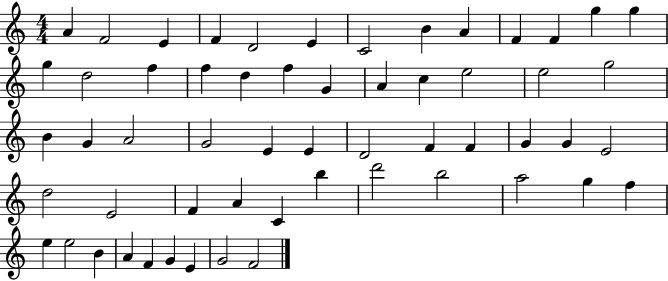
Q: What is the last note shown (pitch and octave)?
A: F4